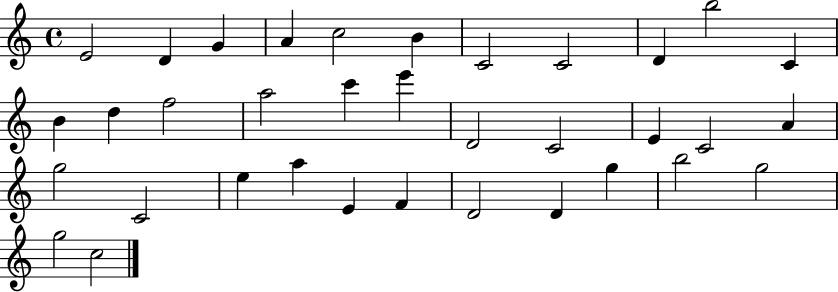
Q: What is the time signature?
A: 4/4